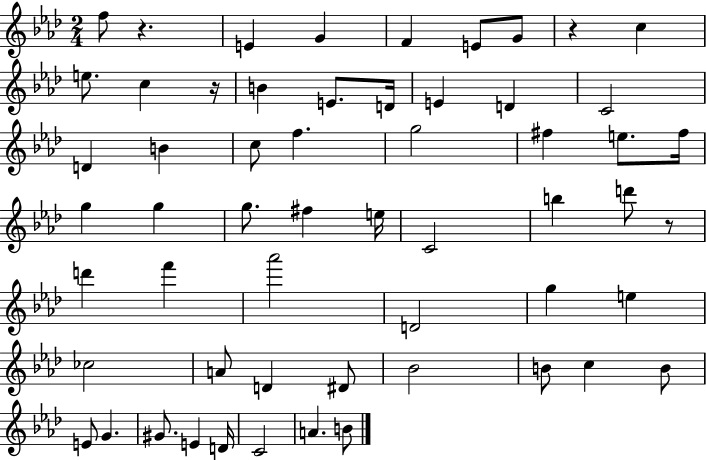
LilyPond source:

{
  \clef treble
  \numericTimeSignature
  \time 2/4
  \key aes \major
  f''8 r4. | e'4 g'4 | f'4 e'8 g'8 | r4 c''4 | \break e''8. c''4 r16 | b'4 e'8. d'16 | e'4 d'4 | c'2 | \break d'4 b'4 | c''8 f''4. | g''2 | fis''4 e''8. fis''16 | \break g''4 g''4 | g''8. fis''4 e''16 | c'2 | b''4 d'''8 r8 | \break d'''4 f'''4 | aes'''2 | d'2 | g''4 e''4 | \break ces''2 | a'8 d'4 dis'8 | bes'2 | b'8 c''4 b'8 | \break e'8 g'4. | gis'8. e'4 d'16 | c'2 | a'4. b'8 | \break \bar "|."
}